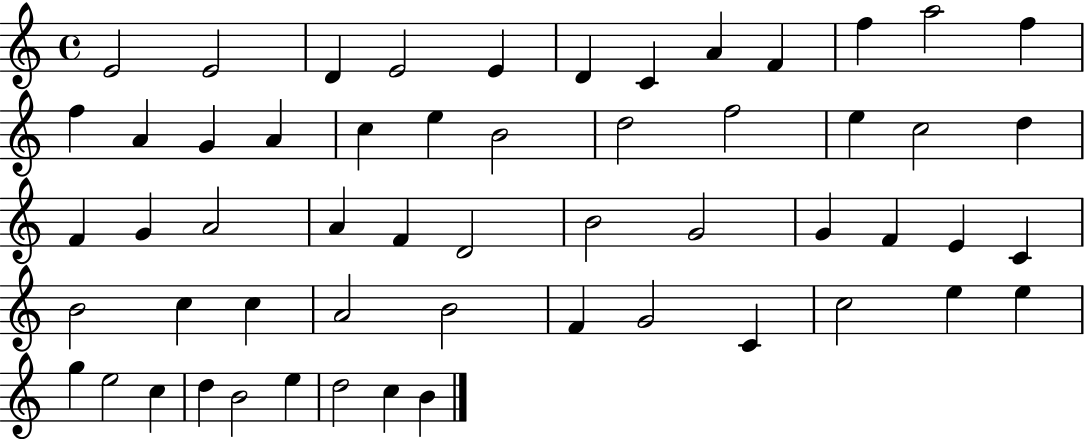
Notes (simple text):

E4/h E4/h D4/q E4/h E4/q D4/q C4/q A4/q F4/q F5/q A5/h F5/q F5/q A4/q G4/q A4/q C5/q E5/q B4/h D5/h F5/h E5/q C5/h D5/q F4/q G4/q A4/h A4/q F4/q D4/h B4/h G4/h G4/q F4/q E4/q C4/q B4/h C5/q C5/q A4/h B4/h F4/q G4/h C4/q C5/h E5/q E5/q G5/q E5/h C5/q D5/q B4/h E5/q D5/h C5/q B4/q